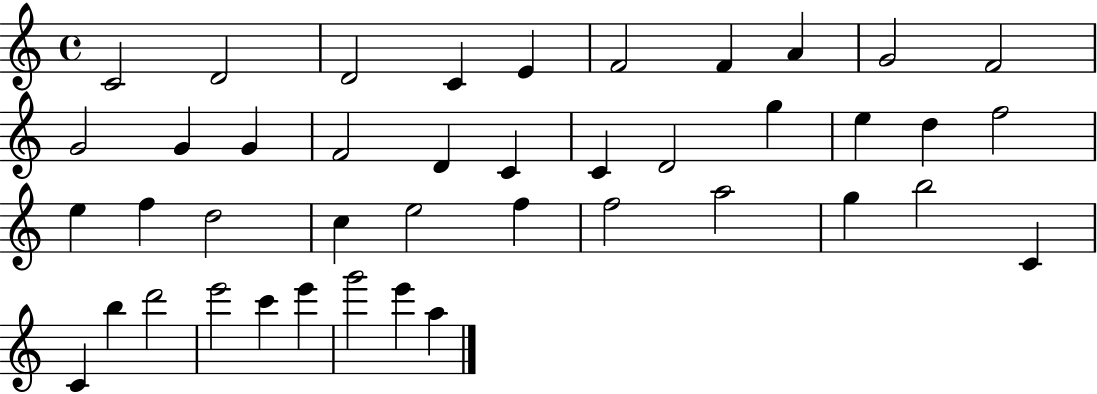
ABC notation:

X:1
T:
M:C
L:1/8
K:C
C4 D4 | D4 C2 E2 | F4 F2 A2 | G4 F4 |
G4 G2 G2 | F4 D2 C2 | C2 D4 g2 | e2 d2 f4 |
e2 f2 d4 | c2 e4 f2 | f4 a4 | g2 b4 C2 |
C2 b2 d'4 | e'4 c'2 e'2 | g'4 e'2 a2 |]